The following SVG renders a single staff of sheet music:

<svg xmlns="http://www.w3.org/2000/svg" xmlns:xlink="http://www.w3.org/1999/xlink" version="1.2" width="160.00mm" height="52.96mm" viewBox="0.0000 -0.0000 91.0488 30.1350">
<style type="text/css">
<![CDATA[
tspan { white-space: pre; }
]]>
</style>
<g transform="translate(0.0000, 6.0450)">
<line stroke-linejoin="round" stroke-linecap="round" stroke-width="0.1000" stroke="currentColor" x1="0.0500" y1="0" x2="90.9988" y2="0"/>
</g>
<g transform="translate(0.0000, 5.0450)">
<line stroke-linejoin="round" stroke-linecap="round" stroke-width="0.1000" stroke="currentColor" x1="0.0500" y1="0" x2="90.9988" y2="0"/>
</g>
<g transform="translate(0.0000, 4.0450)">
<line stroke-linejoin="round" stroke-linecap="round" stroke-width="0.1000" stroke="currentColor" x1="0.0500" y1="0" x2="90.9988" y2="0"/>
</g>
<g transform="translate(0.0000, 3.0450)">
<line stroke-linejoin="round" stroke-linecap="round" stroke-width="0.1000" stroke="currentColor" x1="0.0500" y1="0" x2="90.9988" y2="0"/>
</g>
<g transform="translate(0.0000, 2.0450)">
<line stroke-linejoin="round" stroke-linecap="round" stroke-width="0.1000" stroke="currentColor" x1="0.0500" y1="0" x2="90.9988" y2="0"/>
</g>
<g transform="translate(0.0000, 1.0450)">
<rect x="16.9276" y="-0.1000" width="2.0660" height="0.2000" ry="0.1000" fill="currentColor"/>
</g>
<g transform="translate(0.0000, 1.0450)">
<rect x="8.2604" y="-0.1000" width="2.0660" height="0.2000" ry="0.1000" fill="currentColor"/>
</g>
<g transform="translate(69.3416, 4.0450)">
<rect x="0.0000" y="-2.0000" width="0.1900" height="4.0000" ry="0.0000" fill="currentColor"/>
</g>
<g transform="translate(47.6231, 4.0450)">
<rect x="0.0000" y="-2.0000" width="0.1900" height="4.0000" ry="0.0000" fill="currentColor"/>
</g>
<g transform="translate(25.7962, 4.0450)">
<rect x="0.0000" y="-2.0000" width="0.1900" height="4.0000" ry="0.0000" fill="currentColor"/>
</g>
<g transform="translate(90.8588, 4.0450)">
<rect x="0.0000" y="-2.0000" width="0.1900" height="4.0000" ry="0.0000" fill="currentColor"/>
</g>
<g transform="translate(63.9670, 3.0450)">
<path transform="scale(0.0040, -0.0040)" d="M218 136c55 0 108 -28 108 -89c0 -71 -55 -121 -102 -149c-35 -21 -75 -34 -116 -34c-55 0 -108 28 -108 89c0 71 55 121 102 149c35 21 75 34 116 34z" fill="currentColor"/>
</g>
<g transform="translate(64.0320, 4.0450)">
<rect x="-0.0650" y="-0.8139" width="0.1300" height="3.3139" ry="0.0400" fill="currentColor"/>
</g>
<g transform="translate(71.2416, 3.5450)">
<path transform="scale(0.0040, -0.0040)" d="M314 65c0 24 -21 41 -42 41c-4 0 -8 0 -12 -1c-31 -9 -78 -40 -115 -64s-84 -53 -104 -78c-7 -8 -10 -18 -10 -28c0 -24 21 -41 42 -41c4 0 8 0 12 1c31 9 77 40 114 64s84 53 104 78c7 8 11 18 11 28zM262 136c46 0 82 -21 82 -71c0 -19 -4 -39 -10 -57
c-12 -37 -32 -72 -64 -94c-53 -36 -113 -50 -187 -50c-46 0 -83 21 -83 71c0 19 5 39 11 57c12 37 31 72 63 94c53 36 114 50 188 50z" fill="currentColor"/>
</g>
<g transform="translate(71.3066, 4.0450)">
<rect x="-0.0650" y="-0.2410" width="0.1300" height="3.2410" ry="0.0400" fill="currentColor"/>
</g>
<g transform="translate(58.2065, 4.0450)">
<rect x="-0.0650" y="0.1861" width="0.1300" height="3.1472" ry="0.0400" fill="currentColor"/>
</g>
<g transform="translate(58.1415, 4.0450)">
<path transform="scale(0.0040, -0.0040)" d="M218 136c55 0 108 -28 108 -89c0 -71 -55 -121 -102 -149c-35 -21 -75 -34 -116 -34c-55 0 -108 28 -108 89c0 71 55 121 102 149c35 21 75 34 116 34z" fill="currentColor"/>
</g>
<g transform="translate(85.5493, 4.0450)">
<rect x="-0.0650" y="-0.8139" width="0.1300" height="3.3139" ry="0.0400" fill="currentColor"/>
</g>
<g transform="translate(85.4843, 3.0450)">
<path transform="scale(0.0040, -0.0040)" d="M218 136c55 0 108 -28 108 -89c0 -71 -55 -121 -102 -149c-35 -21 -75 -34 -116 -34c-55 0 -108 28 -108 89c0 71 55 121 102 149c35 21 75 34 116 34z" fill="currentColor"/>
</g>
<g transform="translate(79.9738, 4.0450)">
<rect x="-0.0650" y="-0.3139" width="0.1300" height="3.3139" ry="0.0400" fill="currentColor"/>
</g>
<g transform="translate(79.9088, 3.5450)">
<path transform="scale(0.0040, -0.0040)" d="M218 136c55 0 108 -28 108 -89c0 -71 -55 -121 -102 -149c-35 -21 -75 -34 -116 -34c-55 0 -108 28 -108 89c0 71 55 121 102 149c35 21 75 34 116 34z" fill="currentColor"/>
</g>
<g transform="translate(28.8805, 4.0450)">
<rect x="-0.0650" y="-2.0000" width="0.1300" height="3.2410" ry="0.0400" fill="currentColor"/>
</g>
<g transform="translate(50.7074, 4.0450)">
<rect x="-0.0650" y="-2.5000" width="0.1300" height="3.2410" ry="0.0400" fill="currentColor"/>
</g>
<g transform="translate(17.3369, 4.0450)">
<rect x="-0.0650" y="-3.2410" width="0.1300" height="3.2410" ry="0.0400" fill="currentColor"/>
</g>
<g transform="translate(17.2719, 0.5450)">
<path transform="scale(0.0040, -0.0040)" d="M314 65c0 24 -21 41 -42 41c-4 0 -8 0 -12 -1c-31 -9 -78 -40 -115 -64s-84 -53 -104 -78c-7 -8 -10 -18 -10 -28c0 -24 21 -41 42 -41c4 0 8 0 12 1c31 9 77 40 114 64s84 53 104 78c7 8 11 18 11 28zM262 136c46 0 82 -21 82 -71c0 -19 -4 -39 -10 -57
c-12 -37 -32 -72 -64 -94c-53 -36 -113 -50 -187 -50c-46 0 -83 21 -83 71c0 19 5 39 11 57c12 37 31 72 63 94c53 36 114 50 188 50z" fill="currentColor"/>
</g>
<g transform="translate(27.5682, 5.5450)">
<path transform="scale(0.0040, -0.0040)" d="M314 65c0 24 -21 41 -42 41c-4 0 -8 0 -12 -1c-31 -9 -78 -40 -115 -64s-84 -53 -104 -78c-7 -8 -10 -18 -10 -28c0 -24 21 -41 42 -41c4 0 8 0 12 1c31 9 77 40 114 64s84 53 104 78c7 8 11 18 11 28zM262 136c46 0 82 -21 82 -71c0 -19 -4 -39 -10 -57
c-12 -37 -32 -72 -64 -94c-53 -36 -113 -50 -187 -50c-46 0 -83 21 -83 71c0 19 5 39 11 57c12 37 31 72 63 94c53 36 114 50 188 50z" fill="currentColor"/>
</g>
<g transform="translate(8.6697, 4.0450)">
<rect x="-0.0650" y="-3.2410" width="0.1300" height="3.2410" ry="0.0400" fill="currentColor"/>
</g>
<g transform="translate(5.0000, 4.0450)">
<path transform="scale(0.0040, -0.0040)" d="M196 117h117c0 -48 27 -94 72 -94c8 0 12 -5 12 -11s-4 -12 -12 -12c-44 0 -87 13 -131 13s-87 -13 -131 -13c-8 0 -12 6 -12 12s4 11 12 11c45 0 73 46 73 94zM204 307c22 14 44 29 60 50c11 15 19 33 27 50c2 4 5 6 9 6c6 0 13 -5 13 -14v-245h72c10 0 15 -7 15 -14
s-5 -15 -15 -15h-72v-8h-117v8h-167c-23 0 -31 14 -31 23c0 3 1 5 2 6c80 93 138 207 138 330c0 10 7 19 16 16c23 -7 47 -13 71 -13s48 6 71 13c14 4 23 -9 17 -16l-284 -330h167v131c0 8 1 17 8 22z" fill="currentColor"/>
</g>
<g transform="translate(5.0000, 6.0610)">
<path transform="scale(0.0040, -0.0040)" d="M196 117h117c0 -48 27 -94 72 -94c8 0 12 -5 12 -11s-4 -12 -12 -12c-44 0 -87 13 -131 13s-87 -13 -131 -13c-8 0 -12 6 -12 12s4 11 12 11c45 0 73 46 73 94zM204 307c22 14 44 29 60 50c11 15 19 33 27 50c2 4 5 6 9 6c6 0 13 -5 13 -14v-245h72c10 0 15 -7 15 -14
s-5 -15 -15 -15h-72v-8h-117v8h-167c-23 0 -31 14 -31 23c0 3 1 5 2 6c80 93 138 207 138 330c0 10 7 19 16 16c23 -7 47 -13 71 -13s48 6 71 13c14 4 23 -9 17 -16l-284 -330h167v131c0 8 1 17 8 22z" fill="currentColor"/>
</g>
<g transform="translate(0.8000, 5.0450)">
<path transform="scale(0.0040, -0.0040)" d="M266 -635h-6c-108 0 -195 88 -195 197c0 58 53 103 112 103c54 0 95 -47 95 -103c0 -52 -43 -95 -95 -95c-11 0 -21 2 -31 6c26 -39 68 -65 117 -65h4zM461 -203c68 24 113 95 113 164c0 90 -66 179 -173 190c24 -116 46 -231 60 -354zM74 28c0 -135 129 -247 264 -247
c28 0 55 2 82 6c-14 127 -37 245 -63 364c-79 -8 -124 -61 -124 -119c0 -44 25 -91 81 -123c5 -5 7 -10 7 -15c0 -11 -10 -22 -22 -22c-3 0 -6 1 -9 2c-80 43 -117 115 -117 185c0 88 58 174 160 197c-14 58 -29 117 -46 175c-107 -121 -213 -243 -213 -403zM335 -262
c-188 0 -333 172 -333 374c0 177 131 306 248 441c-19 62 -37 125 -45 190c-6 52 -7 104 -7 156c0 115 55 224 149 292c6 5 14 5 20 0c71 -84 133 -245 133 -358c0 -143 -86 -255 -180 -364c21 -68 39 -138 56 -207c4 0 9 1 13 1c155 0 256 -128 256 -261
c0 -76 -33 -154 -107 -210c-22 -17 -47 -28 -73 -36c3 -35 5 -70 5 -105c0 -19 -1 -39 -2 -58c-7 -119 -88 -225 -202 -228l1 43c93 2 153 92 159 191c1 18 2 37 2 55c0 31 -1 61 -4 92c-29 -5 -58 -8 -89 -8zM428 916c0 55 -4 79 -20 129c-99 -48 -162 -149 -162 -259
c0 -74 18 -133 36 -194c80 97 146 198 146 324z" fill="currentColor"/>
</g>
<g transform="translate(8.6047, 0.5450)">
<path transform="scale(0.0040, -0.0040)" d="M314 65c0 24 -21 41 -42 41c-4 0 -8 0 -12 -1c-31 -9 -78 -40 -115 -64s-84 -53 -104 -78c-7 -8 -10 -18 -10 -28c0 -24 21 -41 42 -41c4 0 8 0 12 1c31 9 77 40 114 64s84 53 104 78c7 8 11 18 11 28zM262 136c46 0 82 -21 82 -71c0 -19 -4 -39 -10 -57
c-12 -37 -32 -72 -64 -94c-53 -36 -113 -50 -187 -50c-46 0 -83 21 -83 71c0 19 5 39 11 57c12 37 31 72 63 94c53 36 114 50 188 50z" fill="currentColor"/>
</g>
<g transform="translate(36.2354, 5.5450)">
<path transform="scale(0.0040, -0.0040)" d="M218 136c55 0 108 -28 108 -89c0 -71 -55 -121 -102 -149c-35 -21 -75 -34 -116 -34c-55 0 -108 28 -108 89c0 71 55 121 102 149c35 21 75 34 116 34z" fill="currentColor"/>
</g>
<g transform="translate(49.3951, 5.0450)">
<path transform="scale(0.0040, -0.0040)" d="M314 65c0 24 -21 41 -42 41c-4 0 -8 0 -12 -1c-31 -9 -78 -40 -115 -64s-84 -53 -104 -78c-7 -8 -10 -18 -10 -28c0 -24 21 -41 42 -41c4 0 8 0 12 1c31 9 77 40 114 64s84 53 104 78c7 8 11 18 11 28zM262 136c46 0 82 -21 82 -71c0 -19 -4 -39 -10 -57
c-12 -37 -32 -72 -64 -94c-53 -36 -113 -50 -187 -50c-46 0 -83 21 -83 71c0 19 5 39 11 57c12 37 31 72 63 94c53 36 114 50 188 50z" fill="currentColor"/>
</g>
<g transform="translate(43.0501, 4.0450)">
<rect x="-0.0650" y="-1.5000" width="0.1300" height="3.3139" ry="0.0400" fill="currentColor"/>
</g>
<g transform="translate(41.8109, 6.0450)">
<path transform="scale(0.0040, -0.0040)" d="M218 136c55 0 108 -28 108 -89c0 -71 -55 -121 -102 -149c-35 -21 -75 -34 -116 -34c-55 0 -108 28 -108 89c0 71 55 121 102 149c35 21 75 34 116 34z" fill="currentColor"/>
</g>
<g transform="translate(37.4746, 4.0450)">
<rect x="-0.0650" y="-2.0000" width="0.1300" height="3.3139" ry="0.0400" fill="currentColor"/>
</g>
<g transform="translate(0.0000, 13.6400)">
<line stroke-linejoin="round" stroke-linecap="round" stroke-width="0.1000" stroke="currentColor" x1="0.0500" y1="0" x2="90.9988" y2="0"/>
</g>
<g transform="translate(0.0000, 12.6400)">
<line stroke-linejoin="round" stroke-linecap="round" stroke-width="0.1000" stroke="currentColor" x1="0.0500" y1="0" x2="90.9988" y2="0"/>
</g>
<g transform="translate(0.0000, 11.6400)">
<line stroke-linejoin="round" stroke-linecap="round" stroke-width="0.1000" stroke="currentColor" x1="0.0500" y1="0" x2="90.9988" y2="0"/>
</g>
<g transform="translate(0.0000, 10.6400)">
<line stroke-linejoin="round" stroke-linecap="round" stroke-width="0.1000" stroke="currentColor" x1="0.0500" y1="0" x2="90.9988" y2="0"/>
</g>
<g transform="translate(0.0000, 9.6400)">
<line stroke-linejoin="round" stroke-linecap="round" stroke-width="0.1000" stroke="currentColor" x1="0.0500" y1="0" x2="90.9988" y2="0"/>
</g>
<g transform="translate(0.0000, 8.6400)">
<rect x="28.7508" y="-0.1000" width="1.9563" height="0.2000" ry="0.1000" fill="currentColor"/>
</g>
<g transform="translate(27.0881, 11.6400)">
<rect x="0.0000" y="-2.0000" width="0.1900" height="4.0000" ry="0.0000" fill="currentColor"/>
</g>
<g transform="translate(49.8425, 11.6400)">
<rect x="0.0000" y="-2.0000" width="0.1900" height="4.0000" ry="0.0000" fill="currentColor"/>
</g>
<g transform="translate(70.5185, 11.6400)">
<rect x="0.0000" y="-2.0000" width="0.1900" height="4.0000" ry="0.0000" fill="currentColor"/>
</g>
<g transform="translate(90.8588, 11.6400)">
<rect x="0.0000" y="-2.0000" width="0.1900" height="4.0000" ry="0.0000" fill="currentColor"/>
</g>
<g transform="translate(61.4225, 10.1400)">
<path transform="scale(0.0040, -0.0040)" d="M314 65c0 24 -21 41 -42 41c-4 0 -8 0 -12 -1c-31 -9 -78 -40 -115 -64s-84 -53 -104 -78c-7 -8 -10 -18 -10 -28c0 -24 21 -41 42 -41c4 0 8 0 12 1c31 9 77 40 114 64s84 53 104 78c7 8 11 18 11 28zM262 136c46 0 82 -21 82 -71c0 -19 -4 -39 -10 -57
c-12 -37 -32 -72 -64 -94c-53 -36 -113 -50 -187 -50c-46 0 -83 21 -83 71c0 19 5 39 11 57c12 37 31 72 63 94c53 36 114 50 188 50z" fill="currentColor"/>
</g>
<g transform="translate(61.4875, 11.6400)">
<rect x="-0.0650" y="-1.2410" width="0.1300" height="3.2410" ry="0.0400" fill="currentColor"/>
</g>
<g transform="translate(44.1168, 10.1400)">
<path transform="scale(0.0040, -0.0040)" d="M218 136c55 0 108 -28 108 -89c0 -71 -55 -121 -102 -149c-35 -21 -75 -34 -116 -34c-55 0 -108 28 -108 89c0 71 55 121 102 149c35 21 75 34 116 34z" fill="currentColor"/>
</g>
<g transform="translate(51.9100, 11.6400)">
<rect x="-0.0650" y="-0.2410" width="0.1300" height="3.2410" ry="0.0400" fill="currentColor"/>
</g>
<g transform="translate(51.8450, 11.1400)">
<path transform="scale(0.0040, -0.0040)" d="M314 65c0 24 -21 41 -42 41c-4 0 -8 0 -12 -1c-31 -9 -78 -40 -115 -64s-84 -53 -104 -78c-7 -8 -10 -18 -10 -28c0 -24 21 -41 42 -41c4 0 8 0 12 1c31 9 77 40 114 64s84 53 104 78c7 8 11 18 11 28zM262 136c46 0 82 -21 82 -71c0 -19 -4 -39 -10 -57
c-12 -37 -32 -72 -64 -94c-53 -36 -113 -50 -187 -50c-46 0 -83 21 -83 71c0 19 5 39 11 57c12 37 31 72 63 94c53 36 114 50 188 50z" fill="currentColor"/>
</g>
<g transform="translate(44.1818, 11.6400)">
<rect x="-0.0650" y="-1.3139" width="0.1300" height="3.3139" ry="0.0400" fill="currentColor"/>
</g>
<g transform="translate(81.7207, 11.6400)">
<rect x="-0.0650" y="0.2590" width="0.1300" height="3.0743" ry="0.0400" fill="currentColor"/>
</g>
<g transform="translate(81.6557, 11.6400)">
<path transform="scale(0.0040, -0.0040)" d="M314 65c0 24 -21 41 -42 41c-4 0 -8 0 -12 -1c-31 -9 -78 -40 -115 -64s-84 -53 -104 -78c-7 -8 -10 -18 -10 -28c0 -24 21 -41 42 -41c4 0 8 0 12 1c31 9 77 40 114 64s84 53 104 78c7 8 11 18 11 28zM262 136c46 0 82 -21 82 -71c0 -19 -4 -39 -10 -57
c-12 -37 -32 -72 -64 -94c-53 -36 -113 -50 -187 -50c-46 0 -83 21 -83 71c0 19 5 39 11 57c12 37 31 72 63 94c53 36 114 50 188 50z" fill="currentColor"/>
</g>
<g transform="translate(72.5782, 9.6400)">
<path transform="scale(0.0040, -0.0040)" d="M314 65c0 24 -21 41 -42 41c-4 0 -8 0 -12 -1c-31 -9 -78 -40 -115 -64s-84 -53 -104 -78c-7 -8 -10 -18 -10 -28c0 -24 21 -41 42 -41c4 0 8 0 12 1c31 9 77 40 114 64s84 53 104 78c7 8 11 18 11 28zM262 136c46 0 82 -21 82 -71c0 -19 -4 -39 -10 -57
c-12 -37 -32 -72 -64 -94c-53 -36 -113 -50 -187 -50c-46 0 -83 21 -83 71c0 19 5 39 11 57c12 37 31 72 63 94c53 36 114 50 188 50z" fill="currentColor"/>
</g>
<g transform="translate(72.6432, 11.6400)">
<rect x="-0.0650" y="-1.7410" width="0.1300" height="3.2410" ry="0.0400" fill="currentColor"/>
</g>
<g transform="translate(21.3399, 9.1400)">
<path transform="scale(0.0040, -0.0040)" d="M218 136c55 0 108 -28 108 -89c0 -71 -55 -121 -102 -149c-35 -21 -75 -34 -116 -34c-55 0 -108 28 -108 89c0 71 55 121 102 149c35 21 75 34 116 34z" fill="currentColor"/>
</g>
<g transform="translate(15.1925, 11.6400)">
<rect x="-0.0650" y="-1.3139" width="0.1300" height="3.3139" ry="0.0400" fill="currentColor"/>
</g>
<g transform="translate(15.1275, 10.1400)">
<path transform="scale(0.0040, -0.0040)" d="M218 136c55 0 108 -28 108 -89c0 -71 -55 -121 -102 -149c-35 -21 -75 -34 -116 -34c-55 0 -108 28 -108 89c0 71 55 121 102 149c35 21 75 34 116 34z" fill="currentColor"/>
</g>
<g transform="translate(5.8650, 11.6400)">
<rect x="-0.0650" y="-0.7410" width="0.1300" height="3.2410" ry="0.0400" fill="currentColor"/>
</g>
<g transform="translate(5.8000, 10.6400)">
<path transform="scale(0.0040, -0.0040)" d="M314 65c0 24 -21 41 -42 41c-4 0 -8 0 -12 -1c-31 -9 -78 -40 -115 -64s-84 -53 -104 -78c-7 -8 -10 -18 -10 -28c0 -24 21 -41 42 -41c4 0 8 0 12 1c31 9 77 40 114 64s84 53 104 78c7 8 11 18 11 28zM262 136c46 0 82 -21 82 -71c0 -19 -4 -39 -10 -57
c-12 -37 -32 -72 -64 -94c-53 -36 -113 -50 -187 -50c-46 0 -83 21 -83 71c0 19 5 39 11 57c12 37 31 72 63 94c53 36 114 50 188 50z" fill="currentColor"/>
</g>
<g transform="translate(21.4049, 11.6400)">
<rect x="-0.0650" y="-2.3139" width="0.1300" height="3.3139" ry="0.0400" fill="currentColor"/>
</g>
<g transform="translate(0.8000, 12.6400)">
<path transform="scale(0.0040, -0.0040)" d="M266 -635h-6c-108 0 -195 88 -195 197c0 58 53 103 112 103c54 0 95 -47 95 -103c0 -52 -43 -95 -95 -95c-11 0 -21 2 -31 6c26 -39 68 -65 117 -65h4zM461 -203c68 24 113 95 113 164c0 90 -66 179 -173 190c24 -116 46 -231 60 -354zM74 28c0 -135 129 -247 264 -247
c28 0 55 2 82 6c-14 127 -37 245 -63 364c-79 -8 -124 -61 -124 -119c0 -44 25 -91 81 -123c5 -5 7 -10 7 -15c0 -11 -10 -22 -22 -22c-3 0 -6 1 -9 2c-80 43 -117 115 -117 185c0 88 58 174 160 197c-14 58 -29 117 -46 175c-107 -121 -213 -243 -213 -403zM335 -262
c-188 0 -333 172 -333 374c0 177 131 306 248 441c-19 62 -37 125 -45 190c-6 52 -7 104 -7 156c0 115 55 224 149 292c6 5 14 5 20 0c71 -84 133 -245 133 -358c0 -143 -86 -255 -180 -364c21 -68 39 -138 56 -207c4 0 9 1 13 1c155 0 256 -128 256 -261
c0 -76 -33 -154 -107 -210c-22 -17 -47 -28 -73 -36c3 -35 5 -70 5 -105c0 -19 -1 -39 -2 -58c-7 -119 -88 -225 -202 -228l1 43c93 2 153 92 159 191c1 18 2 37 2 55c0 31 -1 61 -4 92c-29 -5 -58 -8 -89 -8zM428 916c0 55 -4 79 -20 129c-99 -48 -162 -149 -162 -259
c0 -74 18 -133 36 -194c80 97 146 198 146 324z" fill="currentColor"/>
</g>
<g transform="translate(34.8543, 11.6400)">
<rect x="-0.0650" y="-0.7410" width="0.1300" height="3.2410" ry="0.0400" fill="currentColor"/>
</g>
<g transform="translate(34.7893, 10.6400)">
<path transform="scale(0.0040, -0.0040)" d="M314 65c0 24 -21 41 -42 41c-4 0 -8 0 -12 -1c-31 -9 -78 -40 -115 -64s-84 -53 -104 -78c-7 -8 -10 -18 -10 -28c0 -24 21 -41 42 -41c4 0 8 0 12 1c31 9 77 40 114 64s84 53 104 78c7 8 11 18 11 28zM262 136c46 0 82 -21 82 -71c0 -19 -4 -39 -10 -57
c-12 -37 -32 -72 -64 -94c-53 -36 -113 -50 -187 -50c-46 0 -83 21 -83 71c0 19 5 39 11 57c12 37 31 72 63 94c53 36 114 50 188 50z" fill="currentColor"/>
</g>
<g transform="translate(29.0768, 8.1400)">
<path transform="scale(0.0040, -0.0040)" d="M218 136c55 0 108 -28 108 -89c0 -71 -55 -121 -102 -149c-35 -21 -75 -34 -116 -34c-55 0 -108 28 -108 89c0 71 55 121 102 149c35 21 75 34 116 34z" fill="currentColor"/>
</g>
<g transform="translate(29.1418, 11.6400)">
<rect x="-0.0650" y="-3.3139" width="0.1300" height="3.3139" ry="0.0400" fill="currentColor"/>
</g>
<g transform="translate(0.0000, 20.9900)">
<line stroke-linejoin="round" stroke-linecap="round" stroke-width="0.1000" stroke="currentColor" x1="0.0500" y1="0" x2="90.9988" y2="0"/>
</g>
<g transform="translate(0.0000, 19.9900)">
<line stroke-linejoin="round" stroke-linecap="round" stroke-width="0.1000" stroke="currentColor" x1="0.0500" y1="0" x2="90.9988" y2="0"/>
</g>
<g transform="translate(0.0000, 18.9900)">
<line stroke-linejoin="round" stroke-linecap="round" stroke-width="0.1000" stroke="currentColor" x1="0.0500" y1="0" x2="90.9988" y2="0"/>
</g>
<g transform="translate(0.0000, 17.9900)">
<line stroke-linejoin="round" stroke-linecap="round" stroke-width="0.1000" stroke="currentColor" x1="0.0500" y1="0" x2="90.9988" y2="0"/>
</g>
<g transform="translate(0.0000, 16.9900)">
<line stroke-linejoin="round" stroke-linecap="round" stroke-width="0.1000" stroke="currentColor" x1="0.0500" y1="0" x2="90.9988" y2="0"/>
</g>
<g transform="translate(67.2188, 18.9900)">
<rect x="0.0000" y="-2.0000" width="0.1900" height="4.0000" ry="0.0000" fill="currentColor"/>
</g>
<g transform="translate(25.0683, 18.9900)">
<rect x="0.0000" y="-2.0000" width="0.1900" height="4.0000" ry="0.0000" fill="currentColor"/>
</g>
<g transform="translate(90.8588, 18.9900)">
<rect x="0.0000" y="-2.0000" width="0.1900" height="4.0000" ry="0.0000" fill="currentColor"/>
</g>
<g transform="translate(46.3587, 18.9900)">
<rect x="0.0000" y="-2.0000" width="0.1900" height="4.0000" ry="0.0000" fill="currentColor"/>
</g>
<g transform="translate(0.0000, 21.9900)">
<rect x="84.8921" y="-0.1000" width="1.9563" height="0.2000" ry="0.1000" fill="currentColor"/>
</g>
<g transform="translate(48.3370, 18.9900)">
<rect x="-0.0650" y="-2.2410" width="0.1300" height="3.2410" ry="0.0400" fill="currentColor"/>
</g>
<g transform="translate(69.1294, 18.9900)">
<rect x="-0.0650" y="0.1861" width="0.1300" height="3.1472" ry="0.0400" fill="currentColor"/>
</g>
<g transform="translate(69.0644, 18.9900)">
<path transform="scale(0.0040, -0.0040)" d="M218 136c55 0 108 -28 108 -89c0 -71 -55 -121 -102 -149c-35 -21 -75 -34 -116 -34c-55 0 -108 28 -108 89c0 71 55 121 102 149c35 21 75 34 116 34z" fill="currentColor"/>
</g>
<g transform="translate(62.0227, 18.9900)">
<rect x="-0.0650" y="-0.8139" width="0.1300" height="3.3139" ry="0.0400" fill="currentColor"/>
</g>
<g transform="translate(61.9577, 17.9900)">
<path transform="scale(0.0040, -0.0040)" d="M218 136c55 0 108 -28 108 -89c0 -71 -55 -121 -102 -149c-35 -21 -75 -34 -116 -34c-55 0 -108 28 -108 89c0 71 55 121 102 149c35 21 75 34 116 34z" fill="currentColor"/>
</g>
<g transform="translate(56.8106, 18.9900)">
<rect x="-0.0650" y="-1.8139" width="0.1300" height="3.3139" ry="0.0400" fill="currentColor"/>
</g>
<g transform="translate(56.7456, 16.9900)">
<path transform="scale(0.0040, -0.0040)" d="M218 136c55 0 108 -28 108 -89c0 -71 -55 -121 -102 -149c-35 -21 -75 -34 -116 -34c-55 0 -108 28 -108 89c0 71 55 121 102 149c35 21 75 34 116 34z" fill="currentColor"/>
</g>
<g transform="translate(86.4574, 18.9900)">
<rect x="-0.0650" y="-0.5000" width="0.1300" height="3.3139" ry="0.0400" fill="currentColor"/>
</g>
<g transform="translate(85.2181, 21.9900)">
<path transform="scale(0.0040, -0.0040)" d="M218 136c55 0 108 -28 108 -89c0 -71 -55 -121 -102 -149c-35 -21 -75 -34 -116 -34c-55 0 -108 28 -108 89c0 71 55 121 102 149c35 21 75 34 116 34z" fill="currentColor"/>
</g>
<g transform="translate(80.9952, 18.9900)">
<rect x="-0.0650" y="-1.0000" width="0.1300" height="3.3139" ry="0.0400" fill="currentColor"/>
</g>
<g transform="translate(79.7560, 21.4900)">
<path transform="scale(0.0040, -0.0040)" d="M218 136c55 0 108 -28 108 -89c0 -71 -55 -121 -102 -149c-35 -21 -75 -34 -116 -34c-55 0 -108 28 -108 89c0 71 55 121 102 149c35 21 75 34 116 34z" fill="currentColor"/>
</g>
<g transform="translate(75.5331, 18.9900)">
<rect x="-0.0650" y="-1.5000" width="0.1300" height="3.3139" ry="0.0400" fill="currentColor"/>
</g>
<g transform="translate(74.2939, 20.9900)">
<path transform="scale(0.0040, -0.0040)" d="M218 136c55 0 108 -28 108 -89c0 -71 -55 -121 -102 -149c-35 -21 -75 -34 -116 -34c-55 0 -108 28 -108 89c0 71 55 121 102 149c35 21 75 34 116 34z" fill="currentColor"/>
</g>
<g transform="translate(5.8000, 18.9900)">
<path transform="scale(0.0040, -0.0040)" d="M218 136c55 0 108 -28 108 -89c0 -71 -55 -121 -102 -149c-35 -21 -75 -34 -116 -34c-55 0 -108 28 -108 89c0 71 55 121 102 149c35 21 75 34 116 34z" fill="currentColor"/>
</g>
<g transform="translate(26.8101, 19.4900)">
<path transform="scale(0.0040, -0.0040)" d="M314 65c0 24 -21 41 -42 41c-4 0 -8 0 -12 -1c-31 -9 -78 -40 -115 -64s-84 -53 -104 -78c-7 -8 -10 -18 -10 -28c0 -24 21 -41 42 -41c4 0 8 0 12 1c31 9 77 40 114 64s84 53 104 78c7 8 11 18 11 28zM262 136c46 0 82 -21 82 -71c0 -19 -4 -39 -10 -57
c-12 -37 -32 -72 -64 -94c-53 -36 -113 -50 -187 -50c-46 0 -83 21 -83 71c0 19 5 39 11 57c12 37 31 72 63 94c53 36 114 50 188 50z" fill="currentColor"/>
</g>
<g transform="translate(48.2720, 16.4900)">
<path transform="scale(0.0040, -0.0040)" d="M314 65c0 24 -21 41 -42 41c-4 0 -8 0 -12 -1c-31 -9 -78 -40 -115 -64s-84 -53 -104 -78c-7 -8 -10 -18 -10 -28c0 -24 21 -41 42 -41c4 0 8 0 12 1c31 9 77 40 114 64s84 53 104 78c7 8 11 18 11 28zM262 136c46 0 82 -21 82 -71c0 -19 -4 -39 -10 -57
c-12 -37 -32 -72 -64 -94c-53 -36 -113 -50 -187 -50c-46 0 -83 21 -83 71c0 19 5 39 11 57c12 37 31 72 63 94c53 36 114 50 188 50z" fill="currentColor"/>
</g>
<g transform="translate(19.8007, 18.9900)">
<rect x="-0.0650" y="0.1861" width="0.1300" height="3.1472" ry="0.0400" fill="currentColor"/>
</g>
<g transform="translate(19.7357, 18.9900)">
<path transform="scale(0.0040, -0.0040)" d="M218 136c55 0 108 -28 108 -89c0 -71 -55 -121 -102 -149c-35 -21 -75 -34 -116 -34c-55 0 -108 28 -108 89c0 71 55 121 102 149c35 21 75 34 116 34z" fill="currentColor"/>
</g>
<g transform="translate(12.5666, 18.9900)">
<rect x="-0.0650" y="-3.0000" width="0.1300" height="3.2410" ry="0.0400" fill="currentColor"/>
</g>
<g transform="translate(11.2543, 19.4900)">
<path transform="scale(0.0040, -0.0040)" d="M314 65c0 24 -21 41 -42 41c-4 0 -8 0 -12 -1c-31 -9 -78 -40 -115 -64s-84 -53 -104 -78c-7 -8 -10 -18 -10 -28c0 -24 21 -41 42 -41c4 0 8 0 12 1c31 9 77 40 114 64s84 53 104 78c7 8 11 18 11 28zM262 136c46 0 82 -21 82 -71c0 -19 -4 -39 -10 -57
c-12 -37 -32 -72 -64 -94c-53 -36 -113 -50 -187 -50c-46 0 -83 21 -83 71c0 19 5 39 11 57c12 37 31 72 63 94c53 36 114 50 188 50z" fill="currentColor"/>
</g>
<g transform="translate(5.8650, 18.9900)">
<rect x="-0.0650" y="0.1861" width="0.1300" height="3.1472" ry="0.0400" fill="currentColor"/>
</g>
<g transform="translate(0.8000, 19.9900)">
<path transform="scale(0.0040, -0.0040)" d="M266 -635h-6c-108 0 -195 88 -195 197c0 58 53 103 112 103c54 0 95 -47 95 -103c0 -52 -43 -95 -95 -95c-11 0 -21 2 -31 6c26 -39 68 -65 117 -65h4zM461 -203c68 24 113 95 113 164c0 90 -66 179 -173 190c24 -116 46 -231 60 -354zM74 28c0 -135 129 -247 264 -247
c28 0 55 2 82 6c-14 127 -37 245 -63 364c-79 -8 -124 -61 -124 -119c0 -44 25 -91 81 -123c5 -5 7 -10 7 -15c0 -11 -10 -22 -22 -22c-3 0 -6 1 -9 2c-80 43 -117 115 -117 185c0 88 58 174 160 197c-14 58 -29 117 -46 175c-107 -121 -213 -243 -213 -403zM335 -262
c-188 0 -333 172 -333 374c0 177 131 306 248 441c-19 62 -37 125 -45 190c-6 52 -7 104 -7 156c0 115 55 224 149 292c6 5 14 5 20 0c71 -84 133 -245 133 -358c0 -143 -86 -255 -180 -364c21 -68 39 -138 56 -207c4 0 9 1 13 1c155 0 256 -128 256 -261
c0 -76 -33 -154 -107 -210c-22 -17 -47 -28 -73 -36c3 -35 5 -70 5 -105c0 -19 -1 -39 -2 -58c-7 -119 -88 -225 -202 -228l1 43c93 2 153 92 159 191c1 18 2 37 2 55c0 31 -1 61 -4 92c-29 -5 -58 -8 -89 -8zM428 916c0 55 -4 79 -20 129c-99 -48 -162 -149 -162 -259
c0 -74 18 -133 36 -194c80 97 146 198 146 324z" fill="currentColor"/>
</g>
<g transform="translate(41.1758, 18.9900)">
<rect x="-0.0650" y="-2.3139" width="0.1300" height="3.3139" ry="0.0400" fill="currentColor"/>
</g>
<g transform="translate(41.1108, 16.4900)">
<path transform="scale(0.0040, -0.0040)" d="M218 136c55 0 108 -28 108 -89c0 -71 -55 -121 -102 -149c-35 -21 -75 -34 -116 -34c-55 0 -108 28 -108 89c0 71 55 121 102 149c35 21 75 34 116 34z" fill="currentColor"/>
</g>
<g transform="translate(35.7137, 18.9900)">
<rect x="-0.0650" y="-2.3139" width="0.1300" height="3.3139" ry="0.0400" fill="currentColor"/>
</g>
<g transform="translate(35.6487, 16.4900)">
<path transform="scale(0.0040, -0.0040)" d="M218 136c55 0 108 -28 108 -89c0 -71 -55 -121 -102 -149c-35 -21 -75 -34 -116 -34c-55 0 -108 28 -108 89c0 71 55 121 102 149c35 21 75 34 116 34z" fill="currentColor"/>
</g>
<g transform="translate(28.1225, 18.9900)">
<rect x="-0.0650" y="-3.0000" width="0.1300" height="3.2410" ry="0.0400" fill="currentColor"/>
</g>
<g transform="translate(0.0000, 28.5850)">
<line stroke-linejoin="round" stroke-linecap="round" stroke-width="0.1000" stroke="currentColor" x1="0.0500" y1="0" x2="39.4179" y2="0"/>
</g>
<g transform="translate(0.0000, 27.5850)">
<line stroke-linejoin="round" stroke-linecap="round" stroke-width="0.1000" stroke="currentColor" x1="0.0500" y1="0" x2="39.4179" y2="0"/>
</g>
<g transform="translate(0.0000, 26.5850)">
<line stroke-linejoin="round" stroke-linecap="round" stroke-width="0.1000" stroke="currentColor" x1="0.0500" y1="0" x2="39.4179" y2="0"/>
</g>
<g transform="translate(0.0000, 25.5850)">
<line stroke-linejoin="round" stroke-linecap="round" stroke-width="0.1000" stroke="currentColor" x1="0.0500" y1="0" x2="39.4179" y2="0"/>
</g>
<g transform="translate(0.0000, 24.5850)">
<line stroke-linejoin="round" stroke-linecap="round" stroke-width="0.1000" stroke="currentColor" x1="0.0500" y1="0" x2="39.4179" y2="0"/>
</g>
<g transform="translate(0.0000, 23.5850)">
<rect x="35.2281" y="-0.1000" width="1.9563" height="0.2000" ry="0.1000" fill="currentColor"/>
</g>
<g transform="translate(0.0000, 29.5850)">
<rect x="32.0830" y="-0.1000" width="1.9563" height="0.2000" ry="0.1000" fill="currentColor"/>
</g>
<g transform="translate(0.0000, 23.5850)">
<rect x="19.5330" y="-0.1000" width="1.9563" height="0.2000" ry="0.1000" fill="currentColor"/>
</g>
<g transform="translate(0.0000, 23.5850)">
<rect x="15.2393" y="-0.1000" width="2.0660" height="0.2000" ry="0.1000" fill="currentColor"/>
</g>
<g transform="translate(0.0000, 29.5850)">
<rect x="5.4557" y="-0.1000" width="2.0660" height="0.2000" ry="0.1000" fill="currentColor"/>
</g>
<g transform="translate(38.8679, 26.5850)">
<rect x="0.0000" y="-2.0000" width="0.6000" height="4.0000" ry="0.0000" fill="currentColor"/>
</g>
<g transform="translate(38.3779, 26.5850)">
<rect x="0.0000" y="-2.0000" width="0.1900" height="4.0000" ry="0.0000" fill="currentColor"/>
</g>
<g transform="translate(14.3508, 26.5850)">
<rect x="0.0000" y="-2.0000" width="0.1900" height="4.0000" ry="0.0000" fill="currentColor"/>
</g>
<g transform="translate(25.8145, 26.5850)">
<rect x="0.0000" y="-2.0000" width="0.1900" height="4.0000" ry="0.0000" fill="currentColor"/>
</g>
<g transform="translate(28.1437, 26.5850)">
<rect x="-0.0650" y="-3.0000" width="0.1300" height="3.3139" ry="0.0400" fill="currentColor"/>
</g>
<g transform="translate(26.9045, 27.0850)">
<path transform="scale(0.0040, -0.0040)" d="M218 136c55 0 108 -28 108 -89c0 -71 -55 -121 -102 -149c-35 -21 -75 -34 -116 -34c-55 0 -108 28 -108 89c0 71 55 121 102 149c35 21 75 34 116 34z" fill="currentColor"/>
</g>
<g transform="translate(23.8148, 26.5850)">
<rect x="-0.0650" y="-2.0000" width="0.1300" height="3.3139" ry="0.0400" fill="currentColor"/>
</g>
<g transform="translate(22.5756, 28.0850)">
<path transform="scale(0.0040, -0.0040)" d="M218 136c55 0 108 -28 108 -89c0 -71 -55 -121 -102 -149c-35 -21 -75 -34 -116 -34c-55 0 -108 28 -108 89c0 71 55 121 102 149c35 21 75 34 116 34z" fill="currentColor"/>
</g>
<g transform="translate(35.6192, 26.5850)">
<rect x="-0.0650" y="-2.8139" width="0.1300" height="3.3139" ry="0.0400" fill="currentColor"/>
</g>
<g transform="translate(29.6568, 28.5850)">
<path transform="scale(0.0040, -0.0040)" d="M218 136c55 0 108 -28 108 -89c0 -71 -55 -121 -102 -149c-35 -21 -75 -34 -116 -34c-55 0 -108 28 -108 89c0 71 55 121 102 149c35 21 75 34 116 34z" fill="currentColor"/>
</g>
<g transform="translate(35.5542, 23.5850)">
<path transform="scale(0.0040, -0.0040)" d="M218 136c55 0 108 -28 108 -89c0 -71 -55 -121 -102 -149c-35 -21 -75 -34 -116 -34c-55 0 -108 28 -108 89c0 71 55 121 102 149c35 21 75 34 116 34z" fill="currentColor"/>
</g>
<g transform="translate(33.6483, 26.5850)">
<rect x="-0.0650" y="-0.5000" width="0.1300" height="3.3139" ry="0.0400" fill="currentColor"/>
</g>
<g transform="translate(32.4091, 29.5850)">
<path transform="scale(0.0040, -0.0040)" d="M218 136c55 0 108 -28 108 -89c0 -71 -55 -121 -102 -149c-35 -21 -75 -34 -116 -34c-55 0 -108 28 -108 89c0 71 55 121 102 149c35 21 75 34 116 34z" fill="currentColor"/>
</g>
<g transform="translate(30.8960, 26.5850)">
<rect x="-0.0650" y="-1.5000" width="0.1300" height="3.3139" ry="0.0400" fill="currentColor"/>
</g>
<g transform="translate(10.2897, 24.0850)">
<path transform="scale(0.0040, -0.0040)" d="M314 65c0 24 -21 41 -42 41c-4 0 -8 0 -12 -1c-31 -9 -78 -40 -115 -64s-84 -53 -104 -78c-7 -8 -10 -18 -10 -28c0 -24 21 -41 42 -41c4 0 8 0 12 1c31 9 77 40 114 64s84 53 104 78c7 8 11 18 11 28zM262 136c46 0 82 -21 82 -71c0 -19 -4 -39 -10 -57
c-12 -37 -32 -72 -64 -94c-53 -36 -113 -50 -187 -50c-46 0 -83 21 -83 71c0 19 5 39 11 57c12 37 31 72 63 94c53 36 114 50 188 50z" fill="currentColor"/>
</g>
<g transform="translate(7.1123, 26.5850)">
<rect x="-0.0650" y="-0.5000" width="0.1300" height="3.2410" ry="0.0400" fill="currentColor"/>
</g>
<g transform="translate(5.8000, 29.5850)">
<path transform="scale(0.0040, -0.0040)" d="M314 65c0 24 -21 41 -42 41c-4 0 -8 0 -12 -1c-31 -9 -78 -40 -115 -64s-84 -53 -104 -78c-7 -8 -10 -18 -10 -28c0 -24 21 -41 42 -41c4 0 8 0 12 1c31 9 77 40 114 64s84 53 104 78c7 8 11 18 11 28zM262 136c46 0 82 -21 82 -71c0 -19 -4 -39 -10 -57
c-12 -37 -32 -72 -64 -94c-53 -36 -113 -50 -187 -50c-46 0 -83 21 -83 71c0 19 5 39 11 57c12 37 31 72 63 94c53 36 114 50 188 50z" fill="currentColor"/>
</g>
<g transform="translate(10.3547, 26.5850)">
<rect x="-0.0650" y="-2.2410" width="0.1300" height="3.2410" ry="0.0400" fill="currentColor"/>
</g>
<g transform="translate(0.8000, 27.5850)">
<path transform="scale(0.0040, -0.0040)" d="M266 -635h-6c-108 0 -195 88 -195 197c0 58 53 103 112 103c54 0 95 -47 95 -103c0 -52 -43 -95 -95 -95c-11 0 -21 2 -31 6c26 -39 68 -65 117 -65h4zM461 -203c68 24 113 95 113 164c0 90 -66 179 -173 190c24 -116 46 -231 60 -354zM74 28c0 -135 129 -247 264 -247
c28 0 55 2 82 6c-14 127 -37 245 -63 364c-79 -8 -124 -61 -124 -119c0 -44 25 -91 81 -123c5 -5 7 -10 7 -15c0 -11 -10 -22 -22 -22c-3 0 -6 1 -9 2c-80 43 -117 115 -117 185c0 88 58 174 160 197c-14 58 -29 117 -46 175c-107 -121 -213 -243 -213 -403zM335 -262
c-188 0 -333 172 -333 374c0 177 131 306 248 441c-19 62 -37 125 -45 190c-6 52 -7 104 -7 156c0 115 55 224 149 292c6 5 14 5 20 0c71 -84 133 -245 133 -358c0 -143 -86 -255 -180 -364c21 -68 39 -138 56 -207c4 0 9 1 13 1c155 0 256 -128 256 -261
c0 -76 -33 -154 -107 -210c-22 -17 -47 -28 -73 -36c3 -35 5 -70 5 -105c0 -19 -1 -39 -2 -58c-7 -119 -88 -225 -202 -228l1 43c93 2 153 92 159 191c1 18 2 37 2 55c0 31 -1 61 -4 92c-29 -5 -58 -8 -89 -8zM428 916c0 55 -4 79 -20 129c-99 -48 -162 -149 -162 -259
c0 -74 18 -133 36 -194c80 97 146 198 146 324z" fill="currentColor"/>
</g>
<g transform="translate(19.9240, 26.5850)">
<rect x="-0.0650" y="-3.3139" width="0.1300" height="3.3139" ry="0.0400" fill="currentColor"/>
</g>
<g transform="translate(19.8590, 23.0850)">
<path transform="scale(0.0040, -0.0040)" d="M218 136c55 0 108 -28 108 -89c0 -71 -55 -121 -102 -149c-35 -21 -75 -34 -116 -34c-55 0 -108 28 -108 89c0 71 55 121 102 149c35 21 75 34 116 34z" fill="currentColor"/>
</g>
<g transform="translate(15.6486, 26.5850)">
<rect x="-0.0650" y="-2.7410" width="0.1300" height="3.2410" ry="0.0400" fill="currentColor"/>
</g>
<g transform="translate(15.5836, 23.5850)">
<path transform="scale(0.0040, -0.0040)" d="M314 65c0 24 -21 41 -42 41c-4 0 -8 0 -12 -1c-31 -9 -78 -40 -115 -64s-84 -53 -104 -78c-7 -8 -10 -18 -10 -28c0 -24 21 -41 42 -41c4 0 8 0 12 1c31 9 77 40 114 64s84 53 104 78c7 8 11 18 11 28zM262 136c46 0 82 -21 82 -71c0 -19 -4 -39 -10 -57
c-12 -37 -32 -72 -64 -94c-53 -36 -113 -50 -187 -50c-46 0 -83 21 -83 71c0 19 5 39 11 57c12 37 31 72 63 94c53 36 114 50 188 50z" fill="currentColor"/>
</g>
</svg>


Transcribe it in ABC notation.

X:1
T:
M:4/4
L:1/8
K:C
b4 b4 | F4 F2 E2 | G4 B2 d2 | c4 c2 d2 |
d4 e2 g2 | b2 d4 e2 | c4 e4 | f4 B4 |
B2 A4 B2 | A4 g2 g2 | g4 f2 d2 | B2 E2 D2 C2 |
C4 g4 | a4 b2 F2 | A2 E2 C2 a2 |]